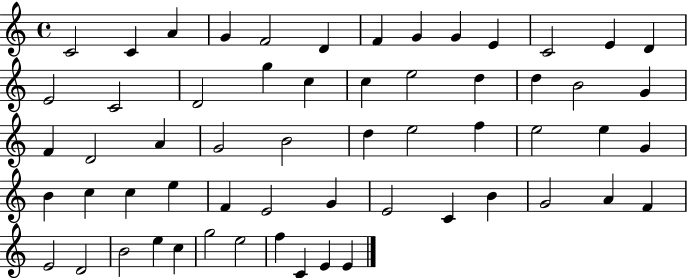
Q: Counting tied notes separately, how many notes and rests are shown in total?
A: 59